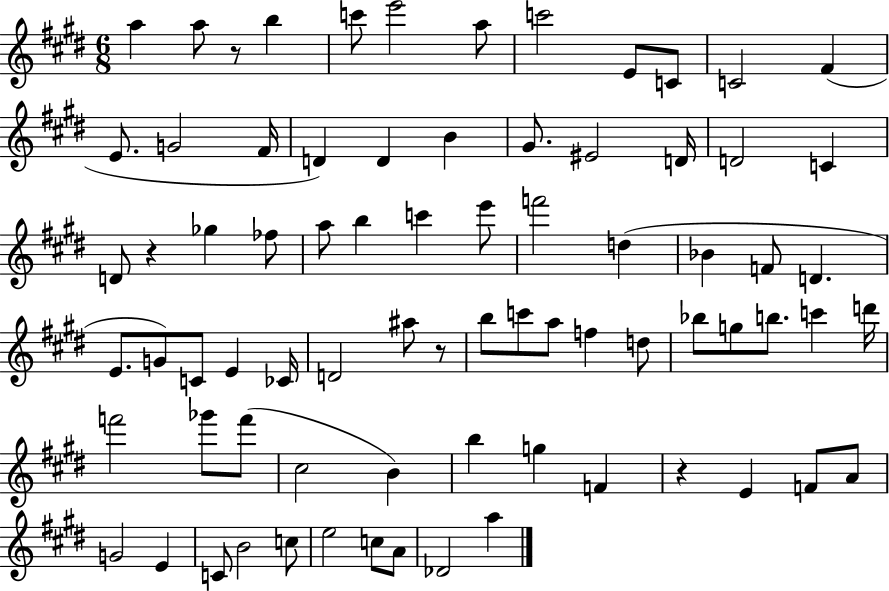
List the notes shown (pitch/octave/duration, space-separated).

A5/q A5/e R/e B5/q C6/e E6/h A5/e C6/h E4/e C4/e C4/h F#4/q E4/e. G4/h F#4/s D4/q D4/q B4/q G#4/e. E#4/h D4/s D4/h C4/q D4/e R/q Gb5/q Fb5/e A5/e B5/q C6/q E6/e F6/h D5/q Bb4/q F4/e D4/q. E4/e. G4/e C4/e E4/q Cb4/s D4/h A#5/e R/e B5/e C6/e A5/e F5/q D5/e Bb5/e G5/e B5/e. C6/q D6/s F6/h Gb6/e F6/e C#5/h B4/q B5/q G5/q F4/q R/q E4/q F4/e A4/e G4/h E4/q C4/e B4/h C5/e E5/h C5/e A4/e Db4/h A5/q